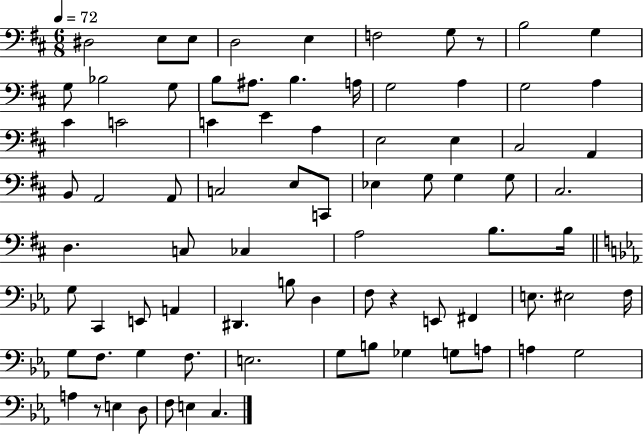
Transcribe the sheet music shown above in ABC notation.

X:1
T:
M:6/8
L:1/8
Q:1/4=72
K:D clef=bass
^D,4 E, E, | D,4 E,2 | =F,4 G, z | B,4 G,2 |
G, _B,4 G, | B, ^A,3/2 B,3 =A,/2 | G,4 A,2 | G,4 A,2 |
C2 =C4 | =C2 E2 A,2 | E,4 E,2 | C,4 A,,2 |
B,, A,,4 A,, | =C,4 E, =C,, | _E,2 G, G,2 G, | C,6 |
D,3 =C, _C,2 | A,4 B,3/2 B,/2 ||
K:Eb clef=bass
G, C,,2 =E,, =A,,2 | ^D,,3 =B, =D,2 | F, z2 =E,, ^F,,2 | =E,3/2 ^E,4 F,/2 |
G, F,3/2 G,2 F,3/2 | =E,6 | G, =B, _G,2 =G, =A, | =A,2 G,4 |
=A,2 z =E,2 D, | F, =E,2 C,3 |]